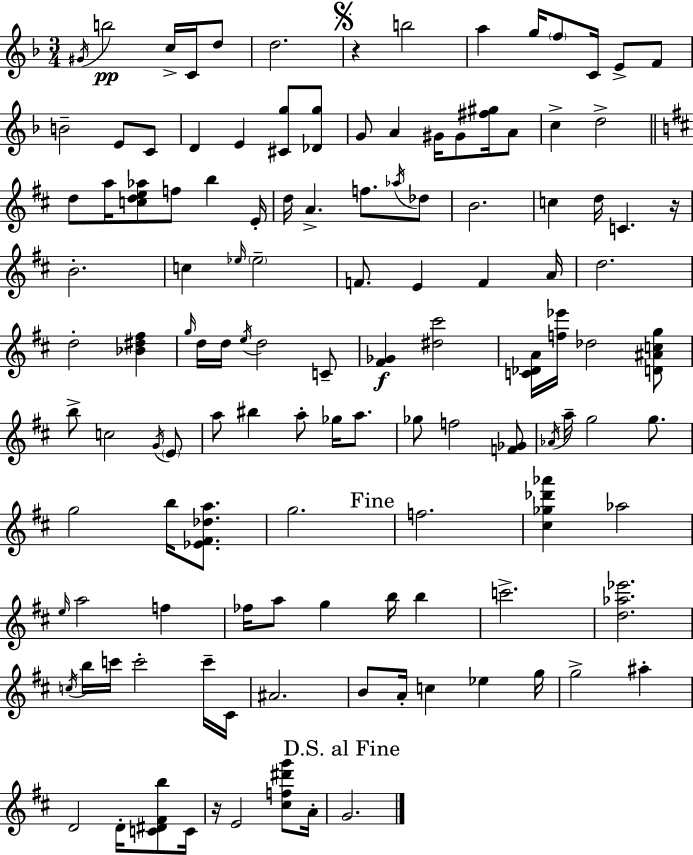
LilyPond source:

{
  \clef treble
  \numericTimeSignature
  \time 3/4
  \key d \minor
  \acciaccatura { gis'16 }\pp b''2 c''16-> c'16 d''8 | d''2. | \mark \markup { \musicglyph "scripts.segno" } r4 b''2 | a''4 g''16 \parenthesize f''8 c'16 e'8-> f'8 | \break b'2-- e'8 c'8 | d'4 e'4 <cis' g''>8 <des' g''>8 | g'8 a'4 gis'16 gis'8 <fis'' gis''>16 a'8 | c''4-> d''2-> | \break \bar "||" \break \key d \major d''8 a''16 <c'' d'' e'' aes''>8 f''8 b''4 e'16-. | d''16 a'4.-> f''8. \acciaccatura { aes''16 } des''8 | b'2. | c''4 d''16 c'4. r16 | \break b'2.-. | c''4 \grace { ees''16 } \parenthesize ees''2-- | f'8. e'4 f'4 a'16 | d''2. | \break d''2-. <bes' dis'' fis''>4 | \grace { g''16 } d''16 d''16 \acciaccatura { e''16 } d''2 c'8-- | <fis' ges'>4\f <dis'' cis'''>2 | <c' des' a'>16 <f'' ees'''>16 des''2 <d' ais' c'' g''>8 | \break b''8-> c''2 \acciaccatura { g'16 } \parenthesize e'8 | a''8 bis''4 a''8-. ges''16 a''8. | ges''8 f''2 <f' ges'>8 | \acciaccatura { aes'16 } a''16-- g''2 g''8. | \break g''2 b''16 <ees' fis' des'' a''>8. | g''2. | \once \override Score.RehearsalMark.break-visibility = #begin-of-line-invisible \once \override Score.RehearsalMark.self-alignment-X = #RIGHT \mark "Fine" f''2. | <cis'' ges'' des''' aes'''>4 aes''2 | \break \grace { e''16 } a''2 f''4 | fes''16 a''8 g''4 b''16 b''4 | c'''2.-> | <d'' aes'' ees'''>2. | \break \acciaccatura { c''16 } b''16 c'''16 c'''2-. c'''16-- cis'16 | ais'2. | b'8 a'16-. c''4 ees''4 g''16 | g''2-> ais''4-. | \break d'2 d'16-. <c' dis' fis' b''>8 c'16 | r16 e'2 <cis'' f'' dis''' g'''>8 a'16-. | g'2. | \once \override Score.RehearsalMark.break-visibility = #begin-of-line-invisible \once \override Score.RehearsalMark.self-alignment-X = #RIGHT \mark "D.S. al Fine" \bar "|."
}